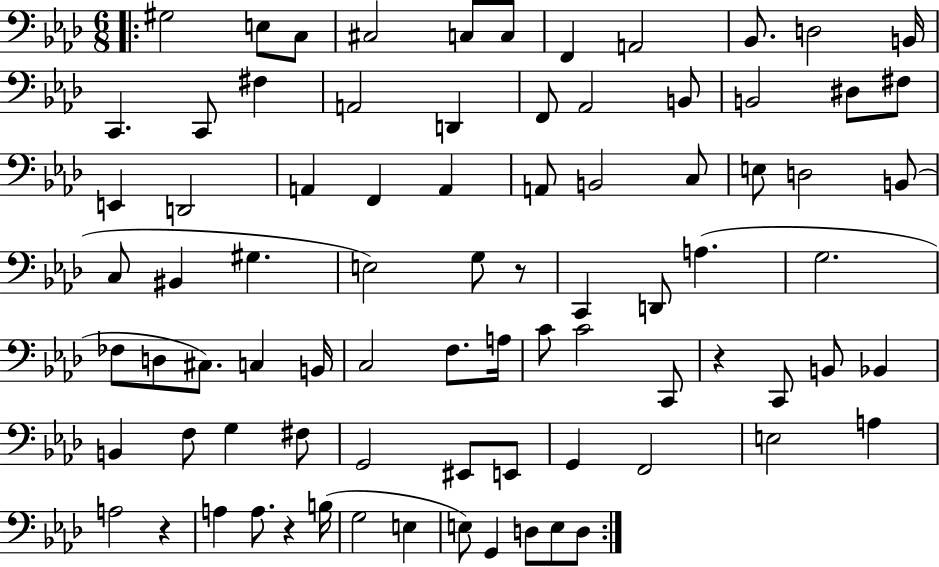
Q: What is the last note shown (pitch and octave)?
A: D3